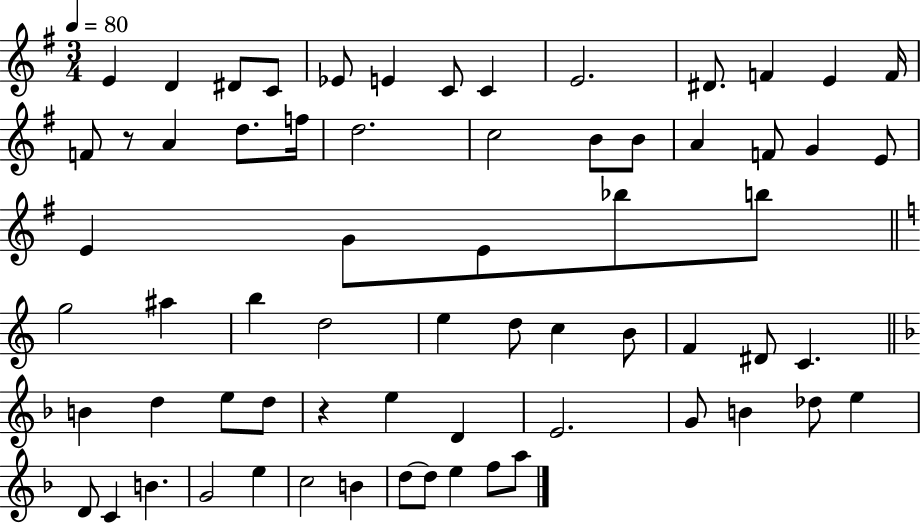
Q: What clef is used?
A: treble